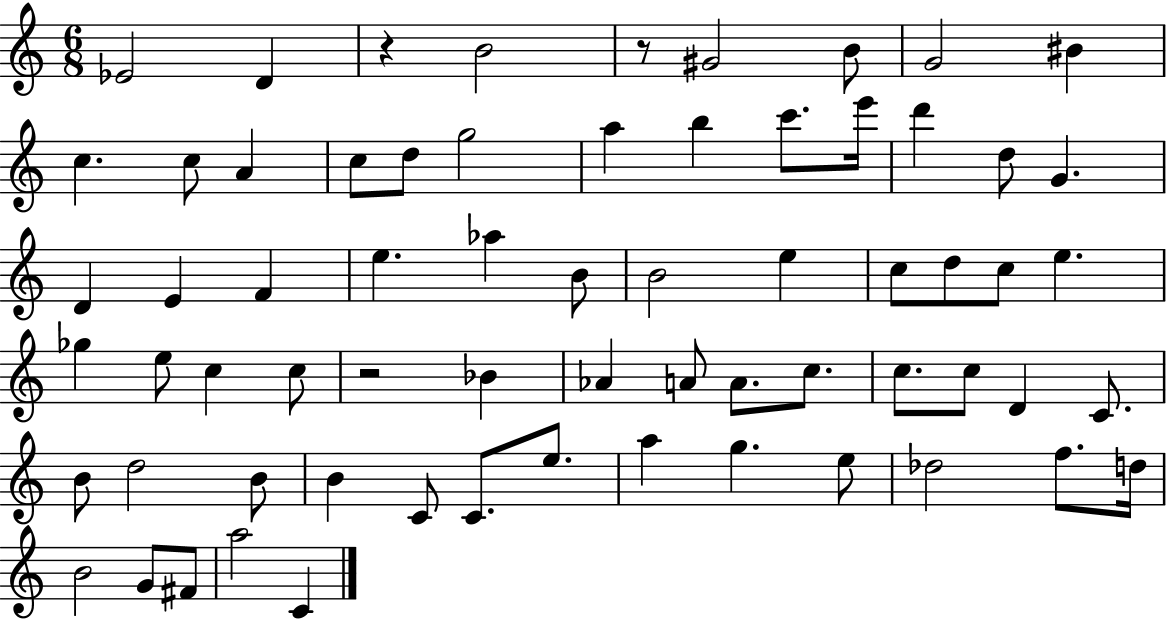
Eb4/h D4/q R/q B4/h R/e G#4/h B4/e G4/h B#4/q C5/q. C5/e A4/q C5/e D5/e G5/h A5/q B5/q C6/e. E6/s D6/q D5/e G4/q. D4/q E4/q F4/q E5/q. Ab5/q B4/e B4/h E5/q C5/e D5/e C5/e E5/q. Gb5/q E5/e C5/q C5/e R/h Bb4/q Ab4/q A4/e A4/e. C5/e. C5/e. C5/e D4/q C4/e. B4/e D5/h B4/e B4/q C4/e C4/e. E5/e. A5/q G5/q. E5/e Db5/h F5/e. D5/s B4/h G4/e F#4/e A5/h C4/q